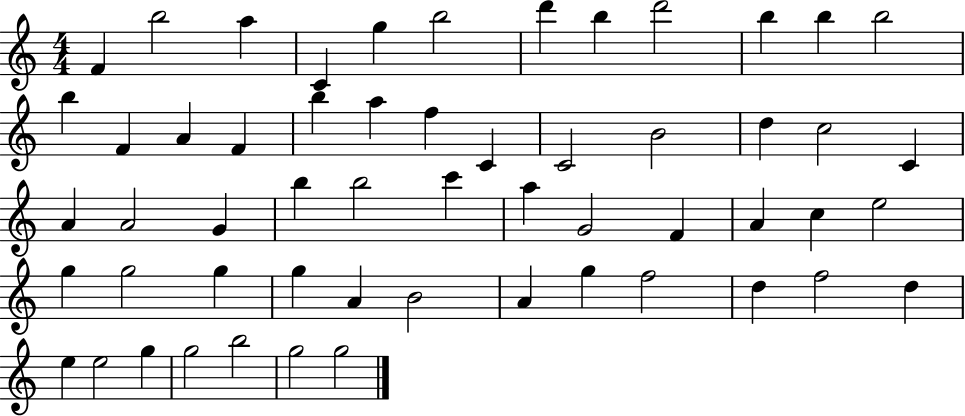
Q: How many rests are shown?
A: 0